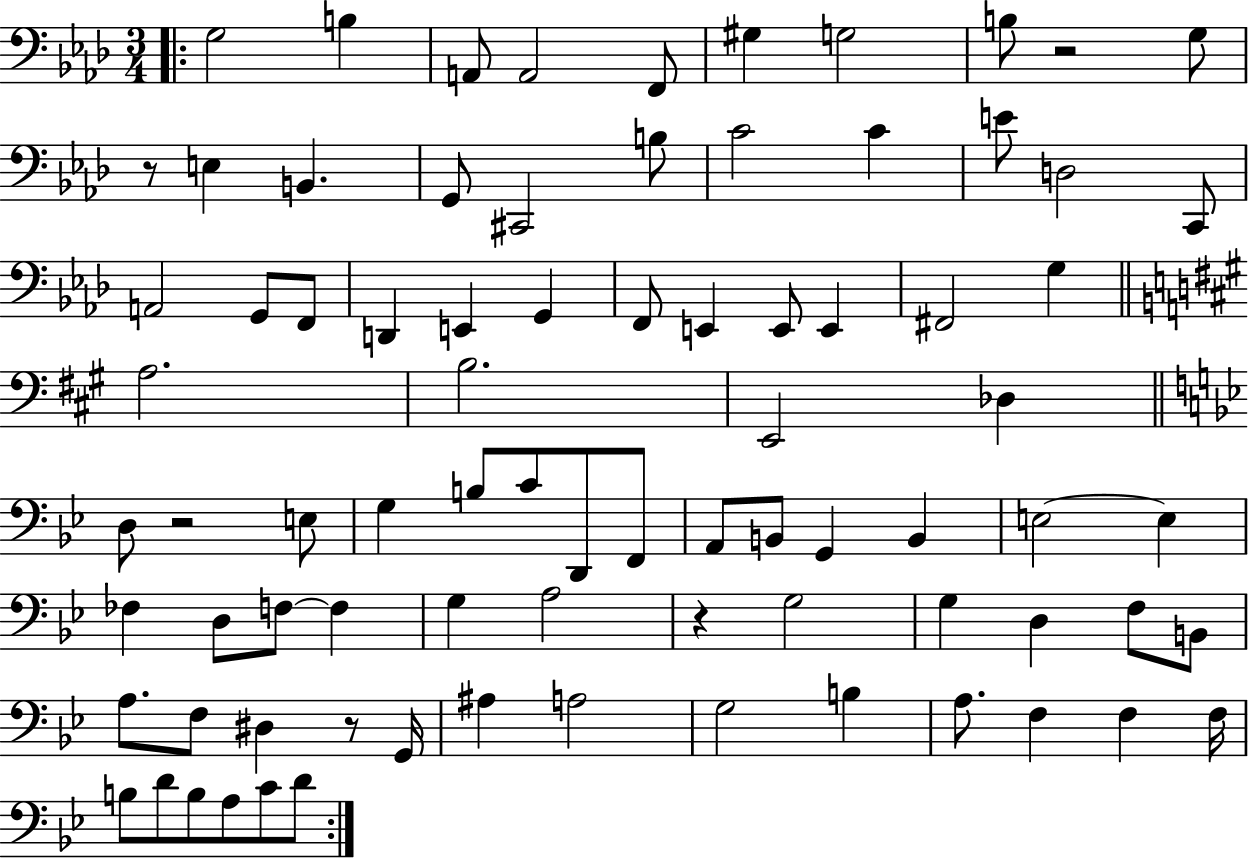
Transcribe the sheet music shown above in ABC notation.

X:1
T:
M:3/4
L:1/8
K:Ab clef=bass
|: G,4 =B,2 | =A,, =A,,4 F,, | ^G,2 =G,4 | =B, z4 G, |
z =E,2 =B,,3 | G,, ^C,,4 =B, | C4 C2 | =E =D,4 C,, |
=A,,4 G,, F,, | =D,,2 =E,,2 G,,2 | F,, =E,,2 =E,, =E,,2 | ^F,,4 G,2 ||
K:A clef=bass
A,6 | B,6 | E,,4 _D,2 ||
K:Bb clef=bass
D, z4 =E, | G,2 =B, C D,, F,, | A,, =B,, G,,2 =B,,2 | =E,4- =E,2 |
_F,2 D, =F,- =F,2 | G,2 A,4 | z2 G,4 | G,2 D,2 F, =B,, |
A,3/2 F, ^D,2 z G,,/2 | ^A,2 =A,4 | G,4 =B,2 | A,3/2 F,2 F,2 F,/2 |
=B, D =B, A, C D :|